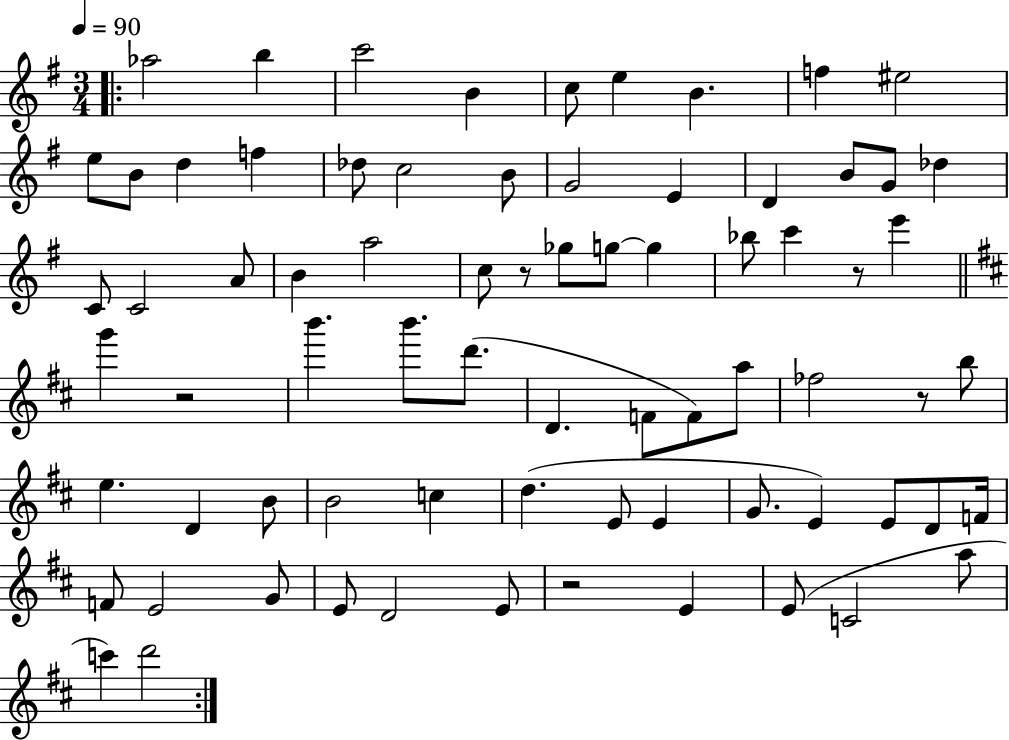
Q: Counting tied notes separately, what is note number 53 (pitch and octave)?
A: G4